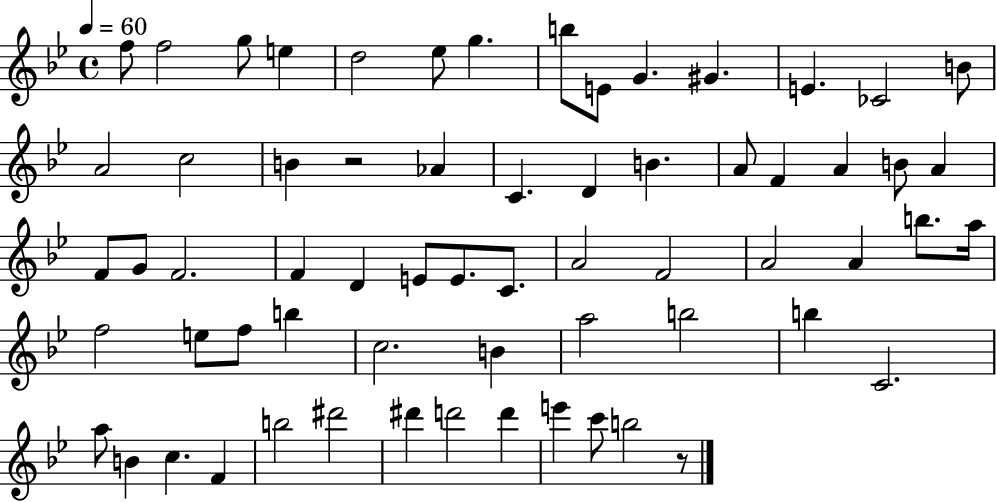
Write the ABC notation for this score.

X:1
T:
M:C
L:1/8
Q:1/4=60
K:Bb
f f4 g =e2 | d4 e g3 | =b =E G3 ^G3 | =E3 _C4 =B |
A4 c4 | =B2 z4 _A2 | C3 D2 =B3 | A F2 A2 =B A2 |
F G F6 | F2 D2 =E =E3/2 C3/2 | A4 F4 | A4 A2 =b3/2 a/2 |
f4 =e f =b2 | c6 =B2 | a4 =b4 | =b2 C6 |
a =B2 c3 F2 | =b4 ^d'4 | ^d'2 =d'4 =d'2 | =e'2 c' =b4 z |]